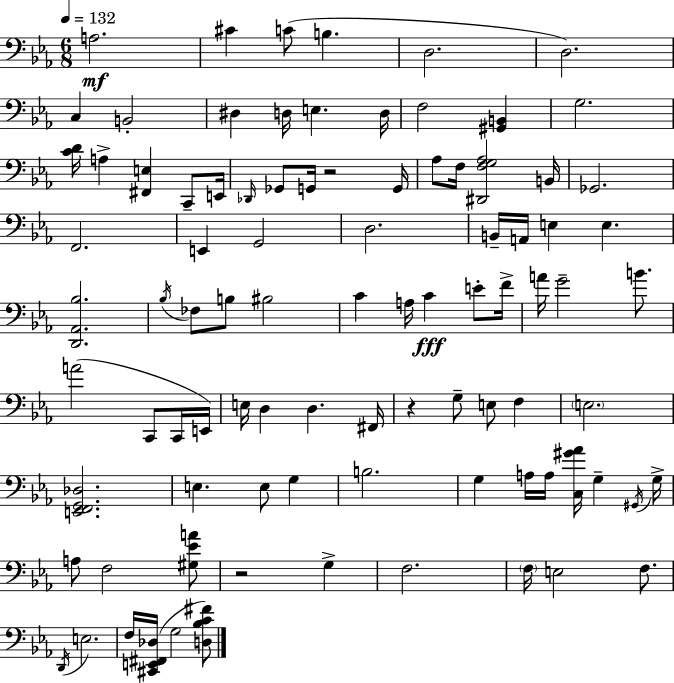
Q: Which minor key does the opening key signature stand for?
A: C minor